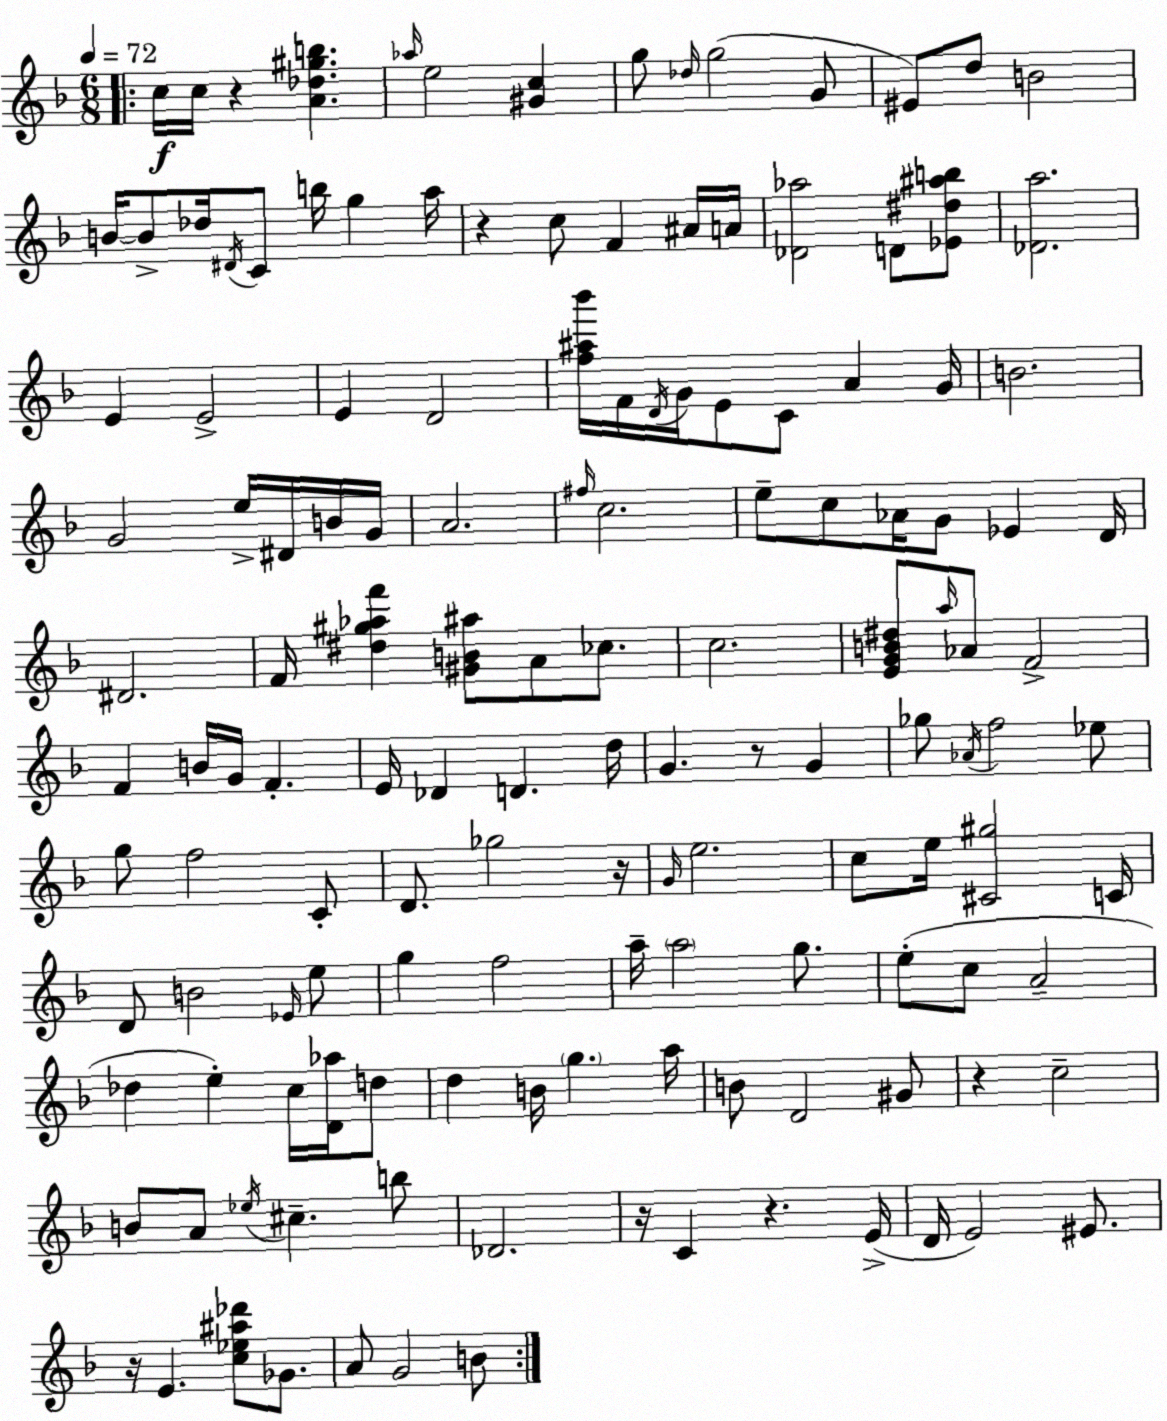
X:1
T:
M:6/8
L:1/8
Q:1/4=72
K:Dm
|: !f!c/2 c/2 z2 [A_d^g=b]3 | {_a/2} e4 [^Gc]2 | g {_d/2} (g4 G | ^E) d =B4 |
=B/2- !accent!=B _d/2 {/^D/2} C =b/2 g2 a/2 | z2 c F2 ^A/2 =A/2 | [_D_a]4 =D [_E^d^a=b] | [_Da]6 |
E2 !accent!E4 | E2 D4 | [f^ab']/2 F/2 {/D/2} G/2 E C =A2 G/2 | =B6 |
G4 !accent!e/2 ^D/2 =B/2 G/2 | A6 | {^f/2} c6 | !tenuto!e c _A/2 G _E2 D/2 |
^D6 | F/2 [^d^g_af']2 [^G=B^a] =A _c3/2 | c6 | [EG=B^d] {a/2} _A !accent!F4 |
F2 =B/2 G/2 .F3 | E/2 _D2 =D3 =d/2 | G3 z G2 | _g {/_A/2} f4 _e |
g f4 .C | D3/2 _g4 z/2 | {G/2} e6 | c e/2 [^C^g]4 =C/2 |
D =B4 {_E/2} =e | g2 f4 | !tenuto!a/2 a4 g3/2 | (.e c !tenuto!A4 |
_d2 .e2) c/2 [=D_a]/2 =d | d2 =B/2 g3 a/2 | =B D4 ^G | z2 !tenuto!c4 |
=B A {/_e/2} !tenuto!^c3 =b | _D6 | z/2 C2 z3 (!accent!E/2 | D/2 E4) ^E3/2 |
z/2 E3 [c_e^a_d'] _G3/2 | A G4 =B :|